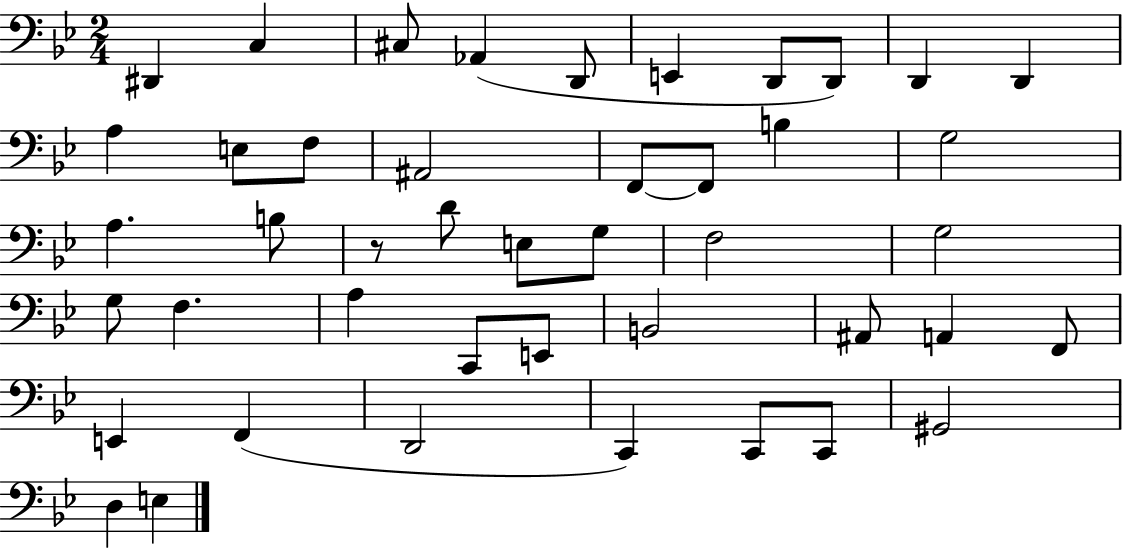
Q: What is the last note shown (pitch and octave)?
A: E3